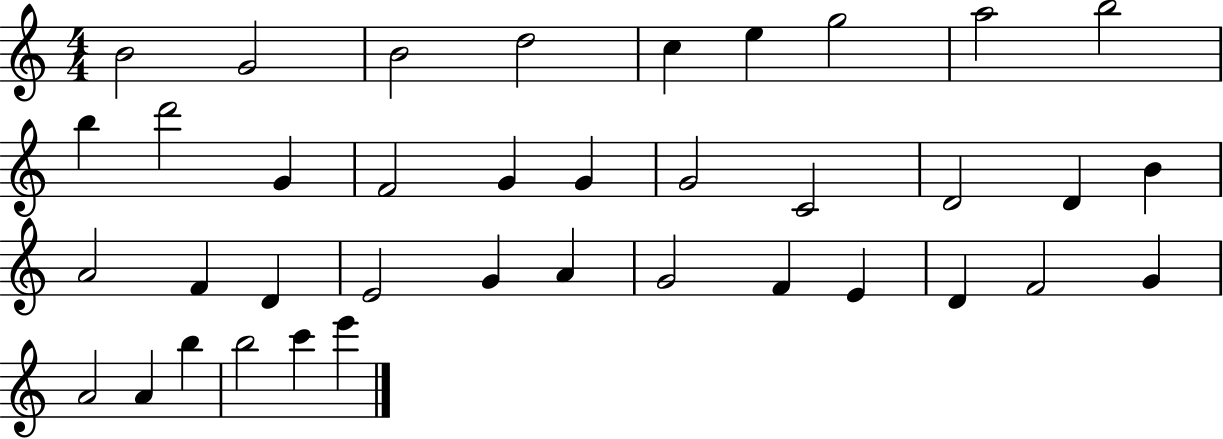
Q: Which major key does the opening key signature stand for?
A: C major